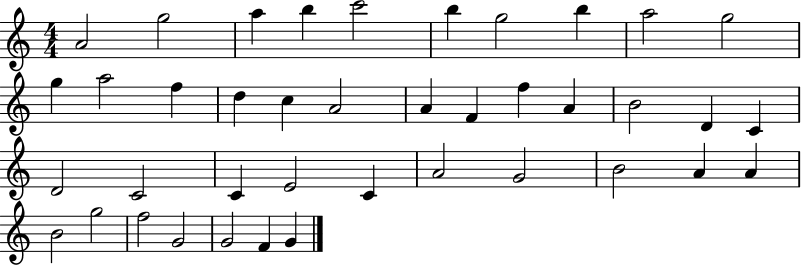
A4/h G5/h A5/q B5/q C6/h B5/q G5/h B5/q A5/h G5/h G5/q A5/h F5/q D5/q C5/q A4/h A4/q F4/q F5/q A4/q B4/h D4/q C4/q D4/h C4/h C4/q E4/h C4/q A4/h G4/h B4/h A4/q A4/q B4/h G5/h F5/h G4/h G4/h F4/q G4/q